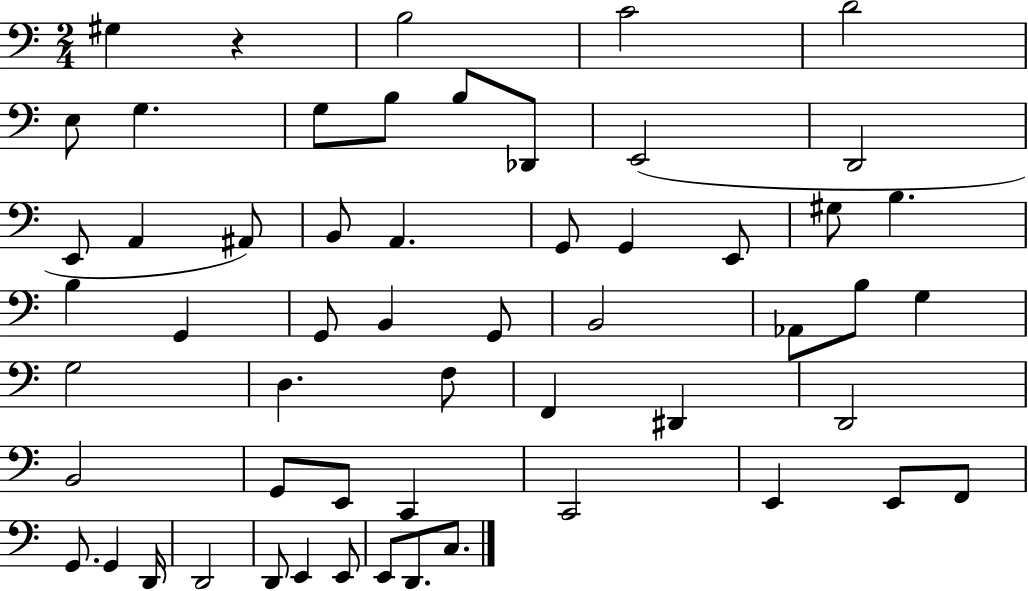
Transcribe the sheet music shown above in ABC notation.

X:1
T:
M:2/4
L:1/8
K:C clef=bass
^G,2 z2 | B,4 | C4 | D4 |
E, G,3 | G, B, B, _D,, | (E,,4 | D,,4 |
E,, A,,2 ^A,,) | B,, A,,3 | G,, G,,2 E,, | ^G, B,3 |
B,2 G,,2 | G,, B,,2 G,, | B,,4 | _A,, B, G,2 |
G,4 | D,3 F, | F,,2 ^D,,2 | D,,4 |
B,,4 | G,, E,, C,,2 | C,,4 | E,,2 E,, F,, |
G,,3/2 G,,2 D,,/2 | D,,4 | D,, E,,2 E,, | E,, D,,3/2 C,3/2 |]